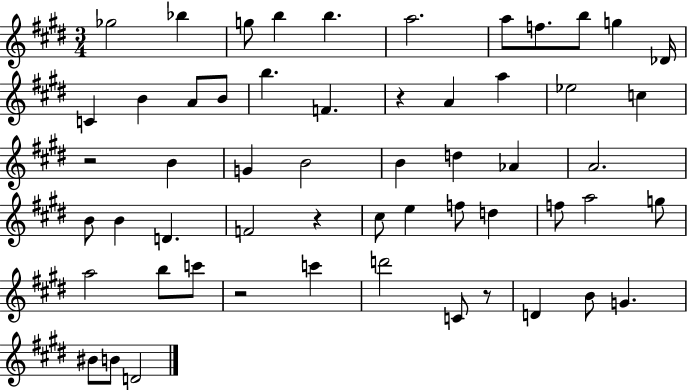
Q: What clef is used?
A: treble